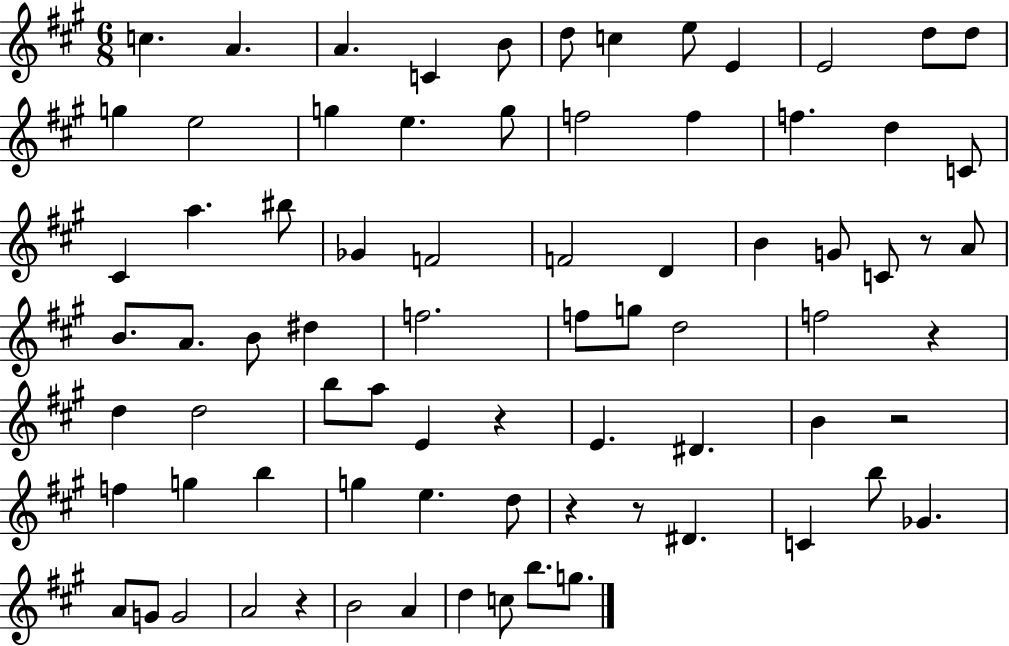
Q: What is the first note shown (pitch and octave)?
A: C5